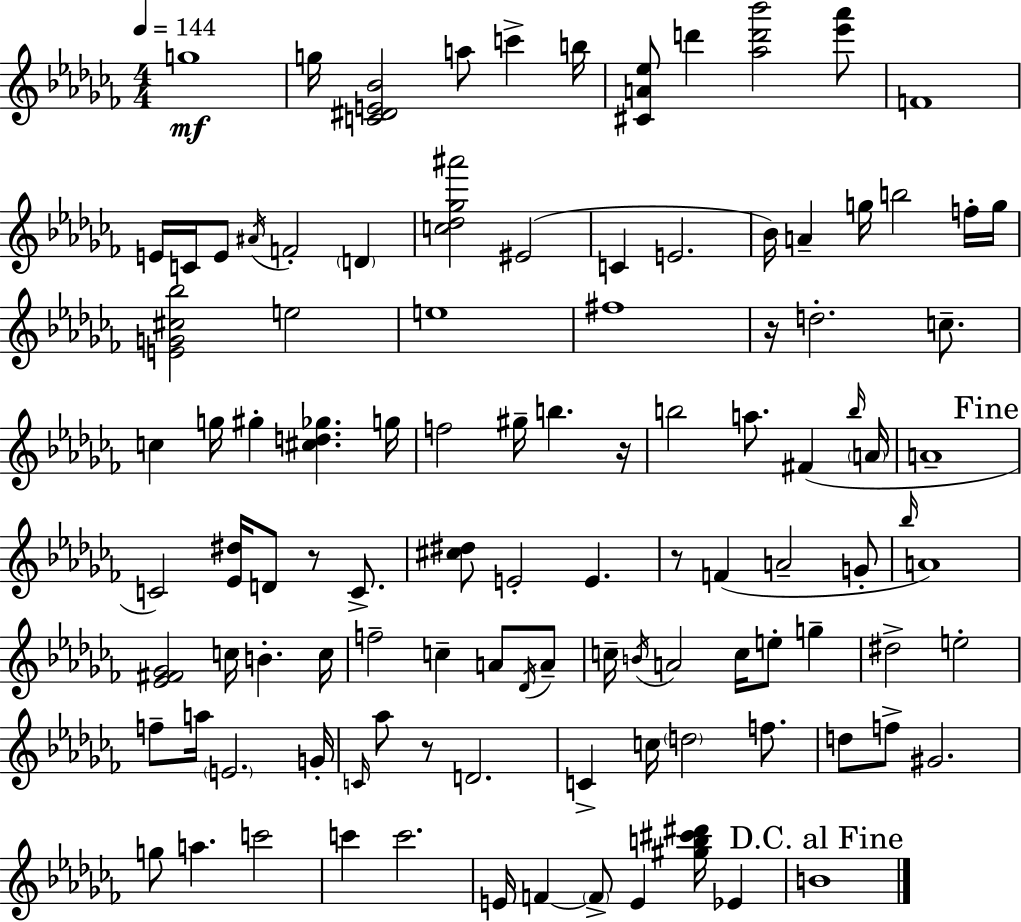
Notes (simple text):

G5/w G5/s [C4,D#4,E4,Bb4]/h A5/e C6/q B5/s [C#4,A4,Eb5]/e D6/q [Ab5,D6,Bb6]/h [Eb6,Ab6]/e F4/w E4/s C4/s E4/e {A#4/s} F4/h D4/q [C5,Db5,Gb5,A#6]/h E#4/h C4/q E4/h. Bb4/s A4/q G5/s B5/h F5/s G5/s [E4,G4,C#5,Bb5]/h E5/h E5/w F#5/w R/s D5/h. C5/e. C5/q G5/s G#5/q [C#5,D5,Gb5]/q. G5/s F5/h G#5/s B5/q. R/s B5/h A5/e. F#4/q {B5/s} A4/s A4/w C4/h [Eb4,D#5]/s D4/e R/e C4/e. [C#5,D#5]/e E4/h E4/q. R/e F4/q A4/h G4/e {Bb5/s} A4/w [Eb4,F#4,Gb4]/h C5/s B4/q. C5/s F5/h C5/q A4/e {Db4/s} A4/e C5/s {B4/s} A4/h C5/s E5/e G5/q D#5/h E5/h F5/e A5/s E4/h. G4/s {C4/s} Ab5/e R/e D4/h. C4/q C5/s D5/h F5/e. D5/e F5/e G#4/h. G5/e A5/q. C6/h C6/q C6/h. E4/s F4/q F4/e E4/q [G#5,B5,C#6,D#6]/s Eb4/q B4/w